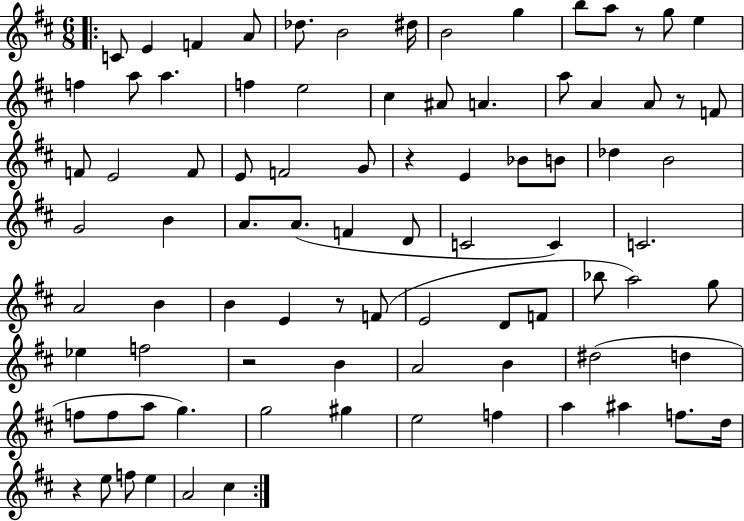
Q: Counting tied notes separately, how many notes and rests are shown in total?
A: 86